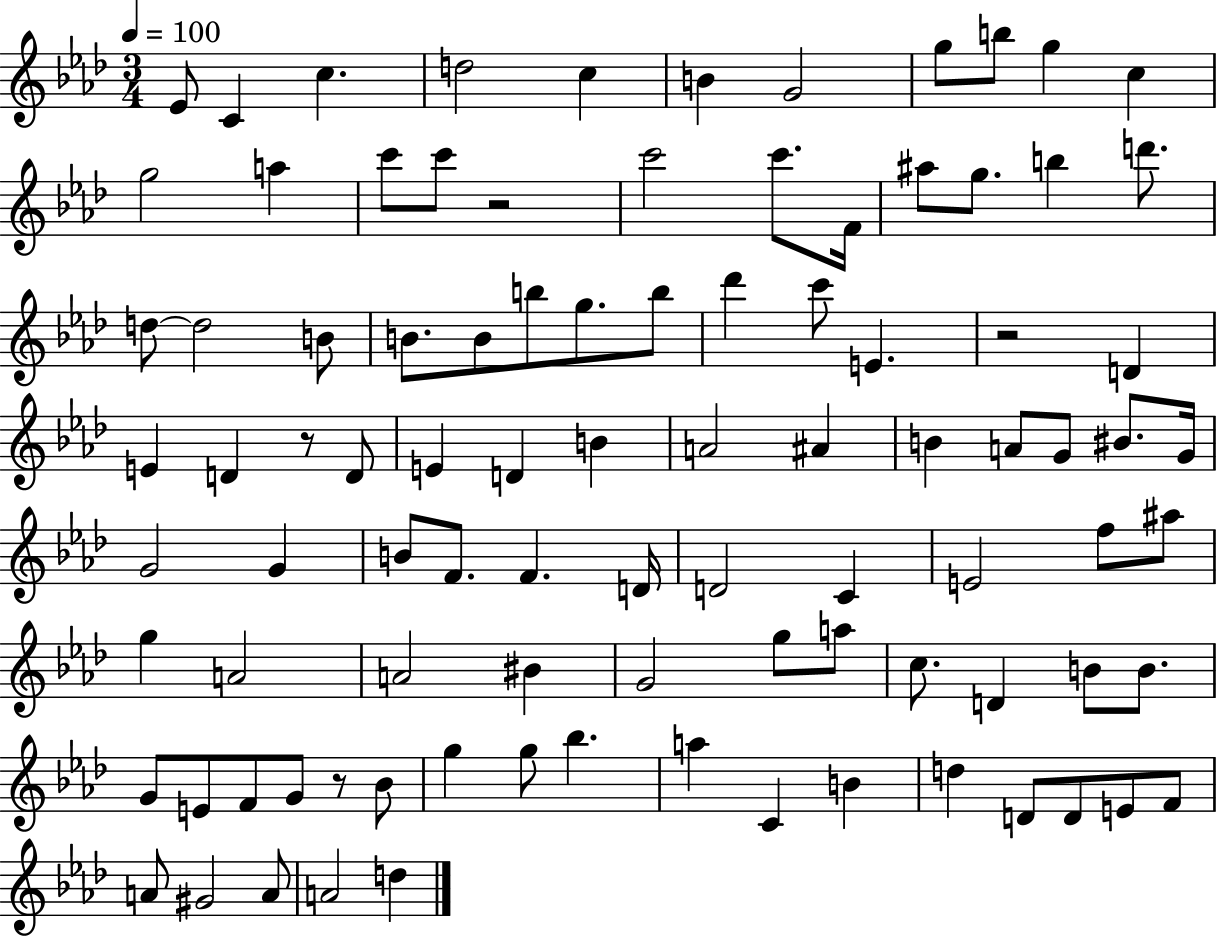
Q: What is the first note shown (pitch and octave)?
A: Eb4